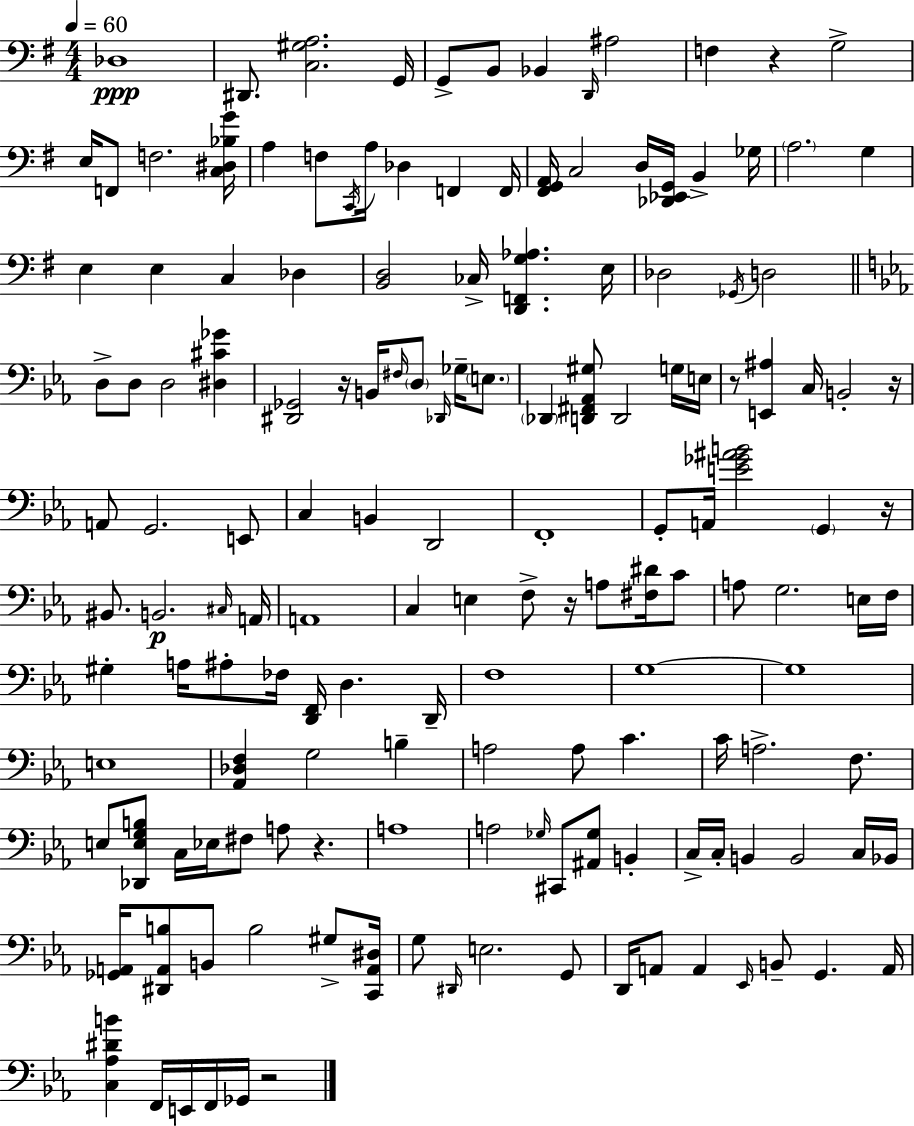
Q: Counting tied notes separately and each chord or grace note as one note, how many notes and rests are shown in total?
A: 154